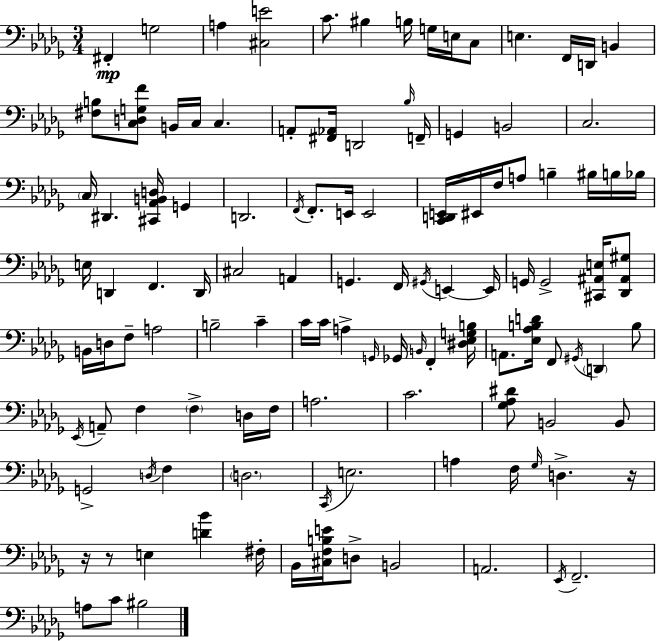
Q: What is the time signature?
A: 3/4